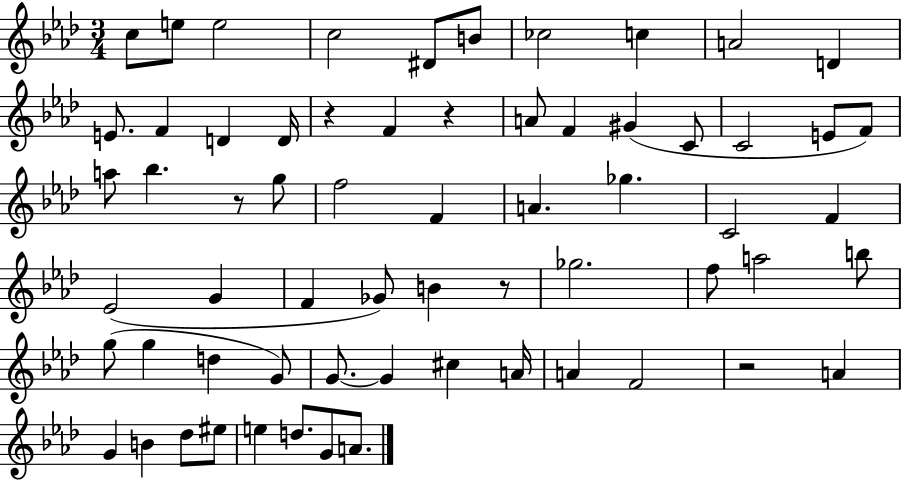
X:1
T:
M:3/4
L:1/8
K:Ab
c =e =e4 | c4 ^D =B | _c4 =c2 | =A4 =D2 |
=E3/2 F2 =D2 =D/2 | z2 F2 z2 | =A F2 (^G2 C | C4 =E F) |
=a b3 z g | f4 F2 | =A3 _g3 | C4 F2 |
(E4 G2 | F2 _G) =B2 z | _g6 | f =a4 =b |
(g g2 =d2 G) | G3/2- G2 ^c2 =A/2 | =A2 F4 | z4 =A2 |
G2 =B2 d ^e | =e2 =d3/2 G =A3/2 |]